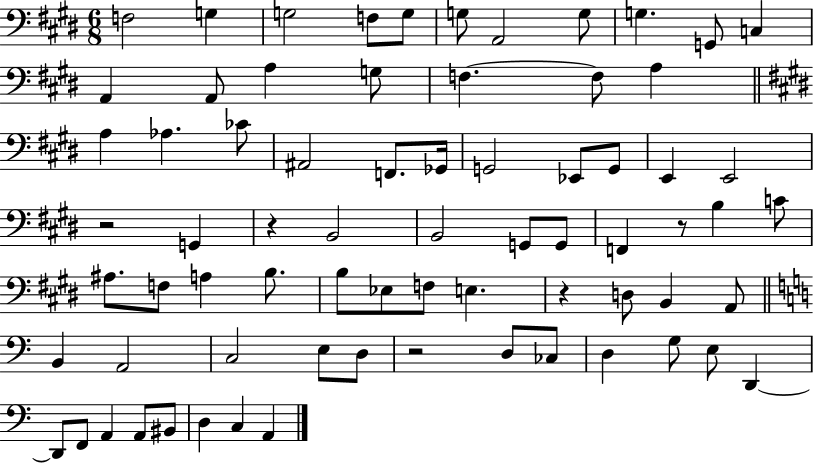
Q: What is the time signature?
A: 6/8